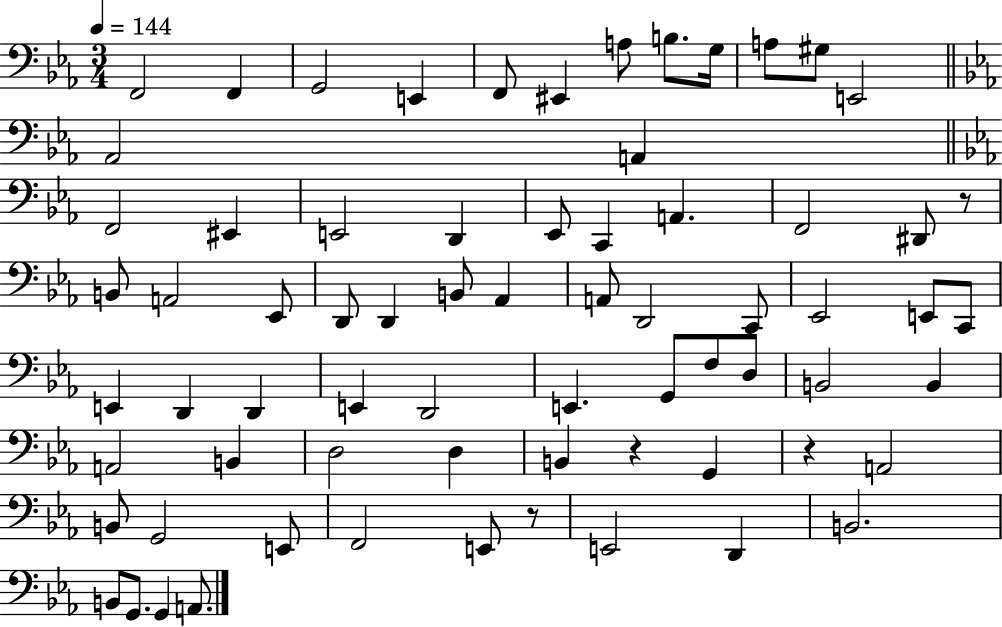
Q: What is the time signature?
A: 3/4